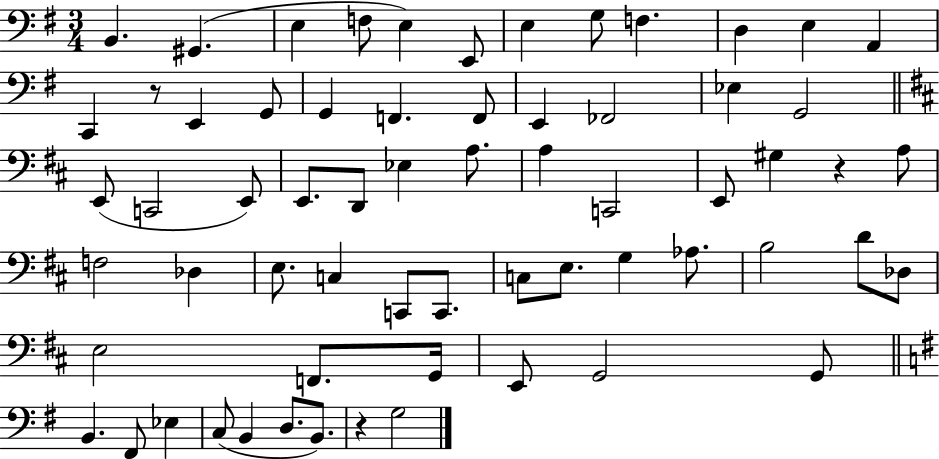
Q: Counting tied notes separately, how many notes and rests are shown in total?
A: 64